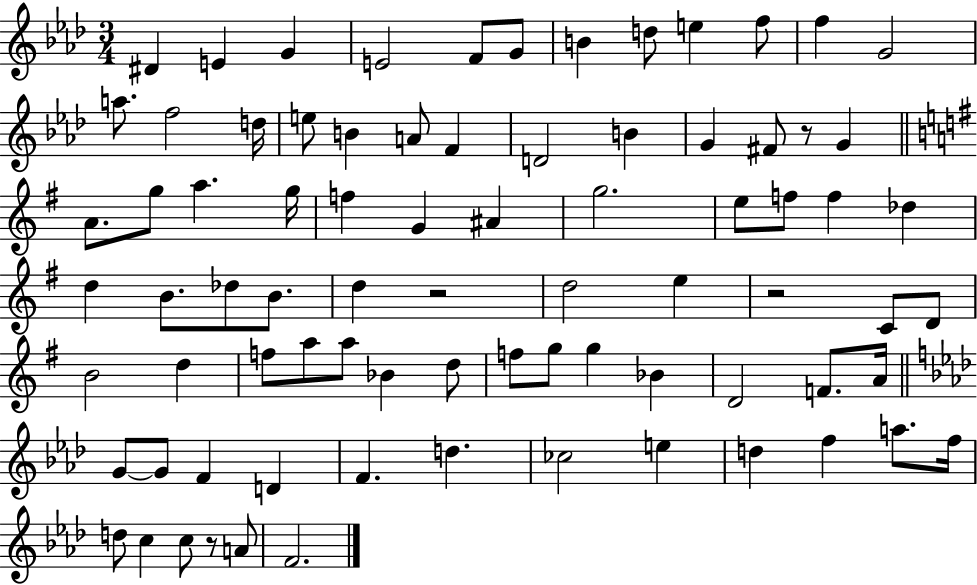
D#4/q E4/q G4/q E4/h F4/e G4/e B4/q D5/e E5/q F5/e F5/q G4/h A5/e. F5/h D5/s E5/e B4/q A4/e F4/q D4/h B4/q G4/q F#4/e R/e G4/q A4/e. G5/e A5/q. G5/s F5/q G4/q A#4/q G5/h. E5/e F5/e F5/q Db5/q D5/q B4/e. Db5/e B4/e. D5/q R/h D5/h E5/q R/h C4/e D4/e B4/h D5/q F5/e A5/e A5/e Bb4/q D5/e F5/e G5/e G5/q Bb4/q D4/h F4/e. A4/s G4/e G4/e F4/q D4/q F4/q. D5/q. Cb5/h E5/q D5/q F5/q A5/e. F5/s D5/e C5/q C5/e R/e A4/e F4/h.